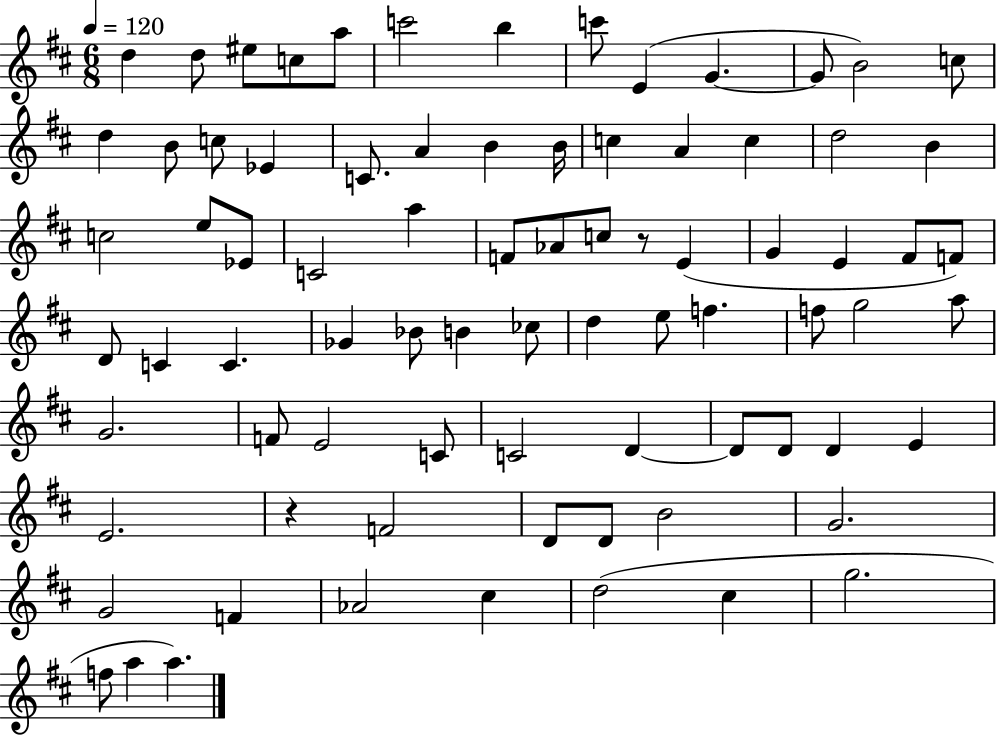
X:1
T:
M:6/8
L:1/8
Q:1/4=120
K:D
d2 d ^e =c a | =c'4 b2 | =c' (E2 G3- | G B4) =c |
d2 B =c _E2 | =C3/2 A2 B2 B/2 | =c2 A2 =c2 | d4 B2 |
=c4 e _E | =C4 a2 | =F _A =c z (E2 | G2 E2 F =F) |
D =C2 =C3 | _G2 _B =B2 _c | d2 e =f3 | =f g4 a |
G6 | =F E4 =C | =C4 D2- | D D D2 E2 |
E6 | z2 =F4 | D D B4 | G6 |
G4 =F2 | _A4 c2 | (d4 c2 | g6 |
=f a2 a3) |]